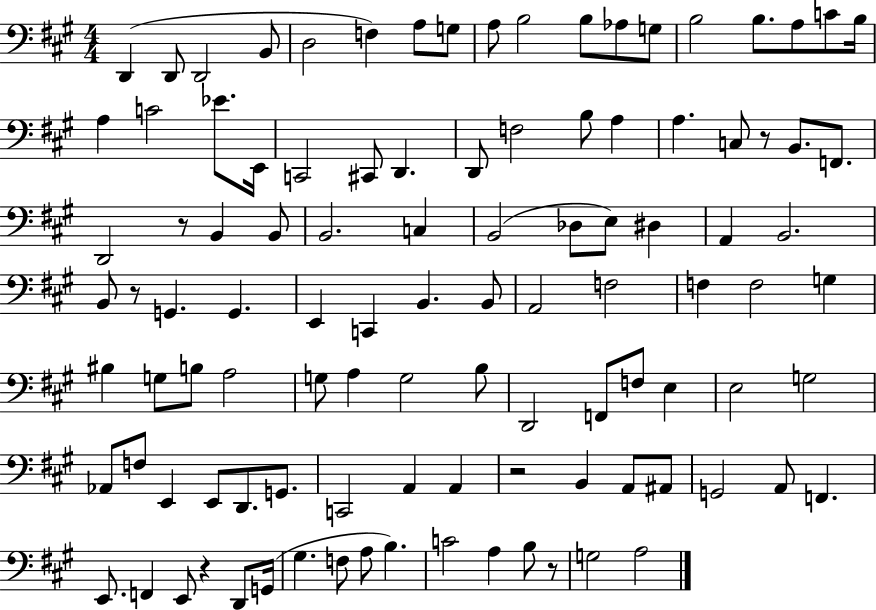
{
  \clef bass
  \numericTimeSignature
  \time 4/4
  \key a \major
  d,4( d,8 d,2 b,8 | d2 f4) a8 g8 | a8 b2 b8 aes8 g8 | b2 b8. a8 c'8 b16 | \break a4 c'2 ees'8. e,16 | c,2 cis,8 d,4. | d,8 f2 b8 a4 | a4. c8 r8 b,8. f,8. | \break d,2 r8 b,4 b,8 | b,2. c4 | b,2( des8 e8) dis4 | a,4 b,2. | \break b,8 r8 g,4. g,4. | e,4 c,4 b,4. b,8 | a,2 f2 | f4 f2 g4 | \break bis4 g8 b8 a2 | g8 a4 g2 b8 | d,2 f,8 f8 e4 | e2 g2 | \break aes,8 f8 e,4 e,8 d,8. g,8. | c,2 a,4 a,4 | r2 b,4 a,8 ais,8 | g,2 a,8 f,4. | \break e,8. f,4 e,8 r4 d,8 g,16( | gis4. f8 a8 b4.) | c'2 a4 b8 r8 | g2 a2 | \break \bar "|."
}